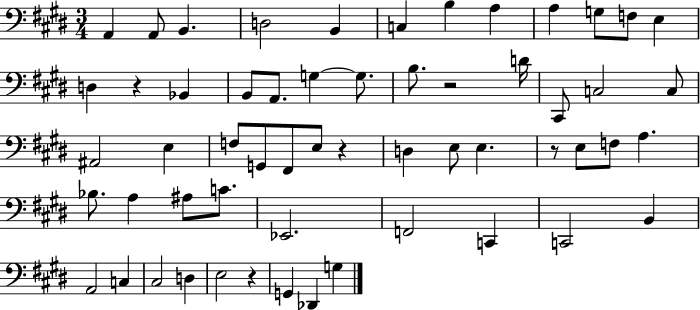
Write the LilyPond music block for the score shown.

{
  \clef bass
  \numericTimeSignature
  \time 3/4
  \key e \major
  a,4 a,8 b,4. | d2 b,4 | c4 b4 a4 | a4 g8 f8 e4 | \break d4 r4 bes,4 | b,8 a,8. g4~ g8. | b8. r2 d'16 | cis,8 c2 c8 | \break ais,2 e4 | f8 g,8 fis,8 e8 r4 | d4 e8 e4. | r8 e8 f8 a4. | \break bes8. a4 ais8 c'8. | ees,2. | f,2 c,4 | c,2 b,4 | \break a,2 c4 | cis2 d4 | e2 r4 | g,4 des,4 g4 | \break \bar "|."
}